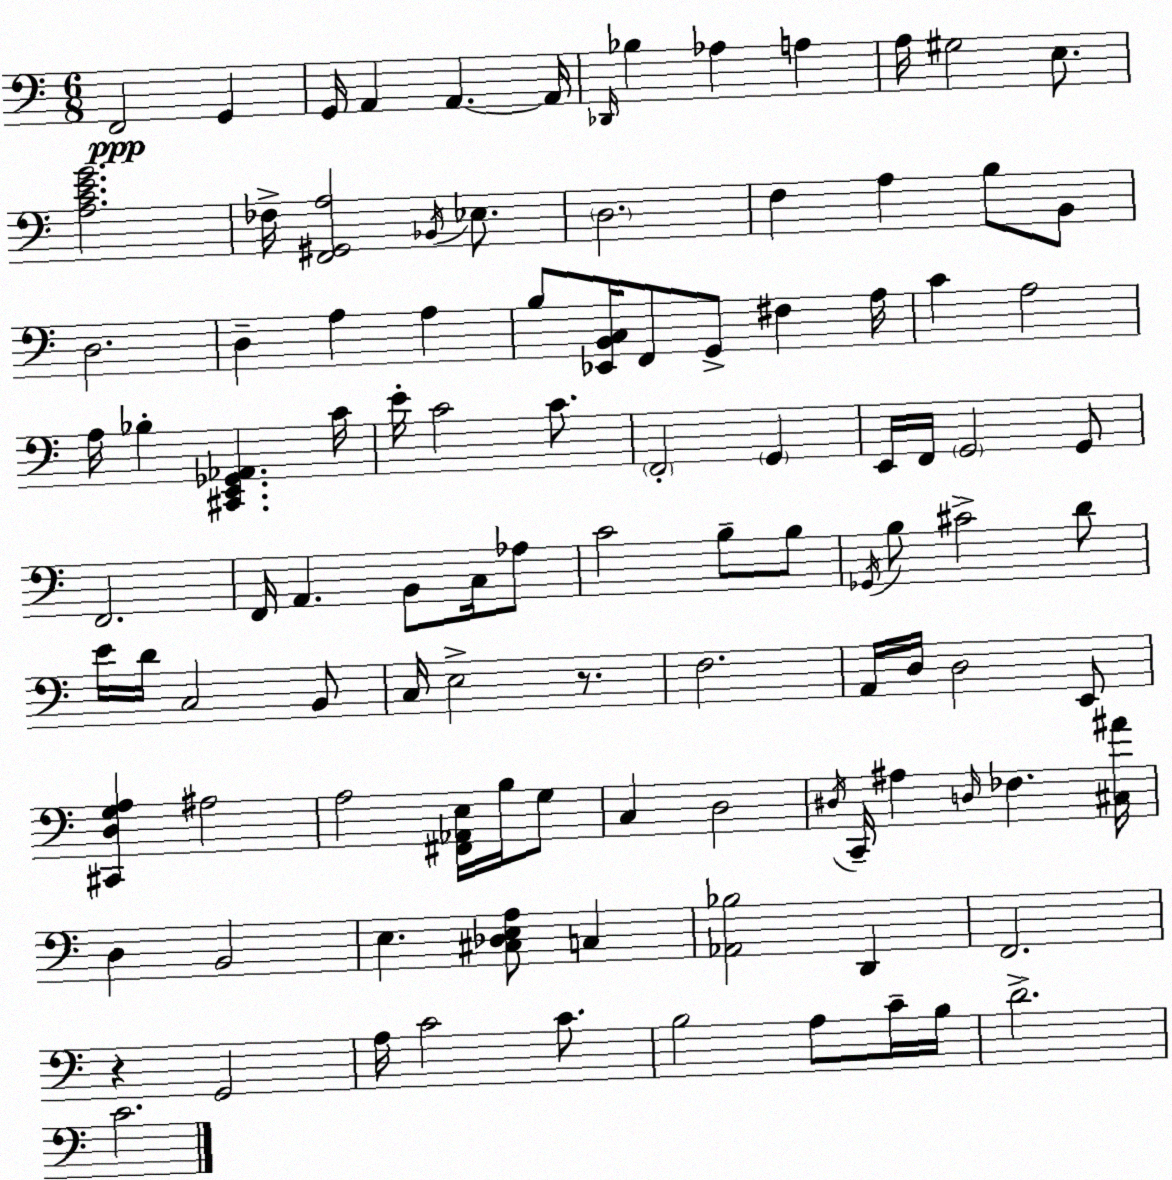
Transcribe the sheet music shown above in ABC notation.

X:1
T:
M:6/8
L:1/8
K:Am clef=bass
!ppp!F,,4 G,,2 | G,,/2 A,,2 A,,3- A,,/2 | {_D,,/2} _B,2 _A,2 =A,2 | A,/2 ^G,4 E,3/2 |
[A,CEG]6 | !accent!_F,/2 [=F,,^G,,A,]4 {/_B,,/2} _E,3/2 | D,6 | F,2 A,2 B, B,, |
D,6 | !tenuto!D,2 A,2 A,2 | B, [_E,,B,,C,]/2 F,, !accent!G,, ^F,2 A,/2 | C2 A,4 |
A,/2 ._B,2 [^C,,E,,_G,,_A,,]3 =C/2 | .E/2 C4 C3/2 | .F,,4 G,,2 | E,,/2 F,,/2 G,,4 G,, |
F,,6 | F,,/2 A,,3 B,, C,/2 _A, | C4 !tenuto!B, B, | {/_G,,/2} B, !accent!^C4 D |
E/2 D/2 C,4 B,, | C,/2 !accent!E,4 z3/2 | F,6 | A,,/2 D,/2 D,4 E,, |
[^C,,D,G,A,]2 ^A,4 | A,4 [^F,,_A,,E,]/2 B,/2 G, | C,2 D,4 | {/^D,/2} !tenuto!C,,/2 ^A,2 {=D,/2} _F,3 [^C,^A]/2 |
D,2 B,,4 | E,3 [^C,_D,E,A,] =C,2 | [_A,,_B,]4 D,,2 | F,,6 |
z2 G,,4 | A,/2 C4 C3/2 | B,4 A, !tenuto!C/2 B,/2 | !accent!D6 |
C6 |]